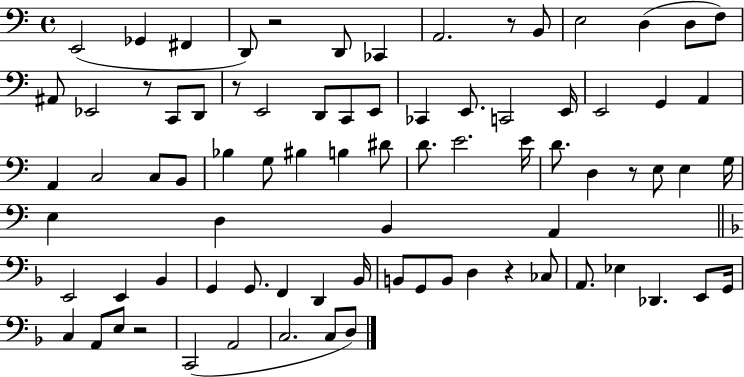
X:1
T:
M:C
L:1/8
K:C clef=bass
(E,,4 _G,,2 ^F,,2 | D,,) z4 D,, _C,,2 | A,,6 z B,, | E,4 (D,2 D, F,) |
^A,, _E,,4 z C,, D,, | z E,,4 D,, C,, E,, | _C,,2 E,,3/2 =C,,4 E,,/2 | E,,4 G,,2 A,,2 |
A,,2 C,4 C, B,, | _B,2 G, ^B,2 =B,2 ^D | D3/2 E6 E/2 | D3/2 D,2 z E, E,2 G,/2 |
E,2 D,2 B,,2 A,,2 ||
K:F clef=bass
E,,4 E,,2 B,,2 | G,,2 G,,3/2 F,,2 D,,2 B,,/2 | =B,, G,, =B,, D,2 z2 _C, | A,,3/2 _E,2 _D,,3 =E,, G,,/2 |
C,2 A,, E, z4 | (C,,4 A,,4 | C,6 C, D,) |]